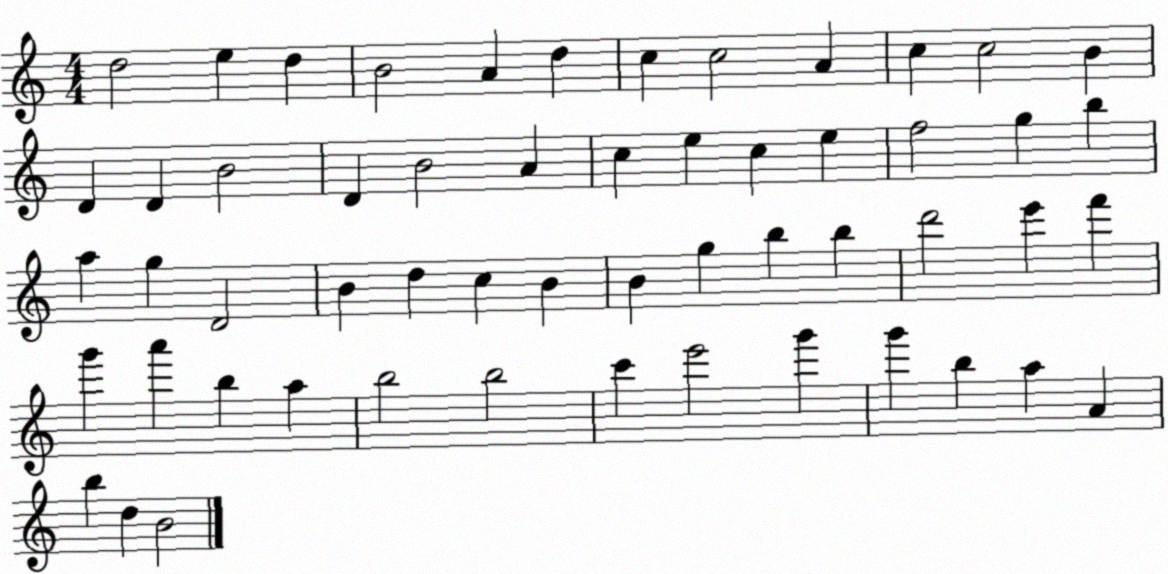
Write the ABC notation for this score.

X:1
T:
M:4/4
L:1/8
K:C
d4 e2 d2 | B4 A2 d2 | c2 c4 A2 | c2 c4 B2 |
D2 D2 B4 | D2 B4 A2 | c2 e2 c2 e2 | f4 g2 b2 |
a2 g2 D4 | B2 d2 c2 B2 | B2 g2 b2 b2 | d'4 e'2 f'2 |
g'2 a'2 b2 a2 | b4 b4 | c'2 e'4 g'2 | g'2 b2 a2 A2 |
b2 d2 B4 |]